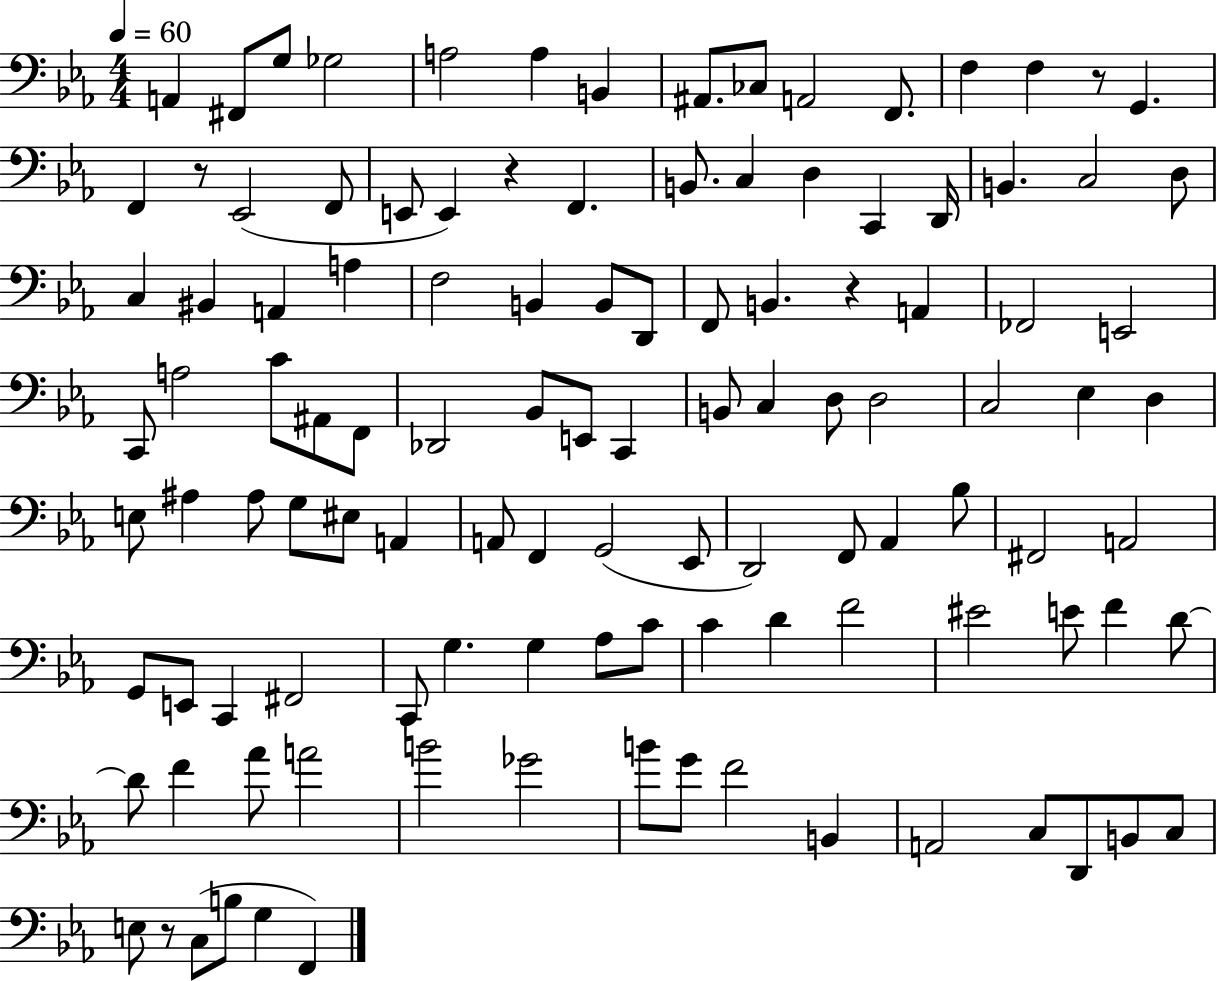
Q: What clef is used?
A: bass